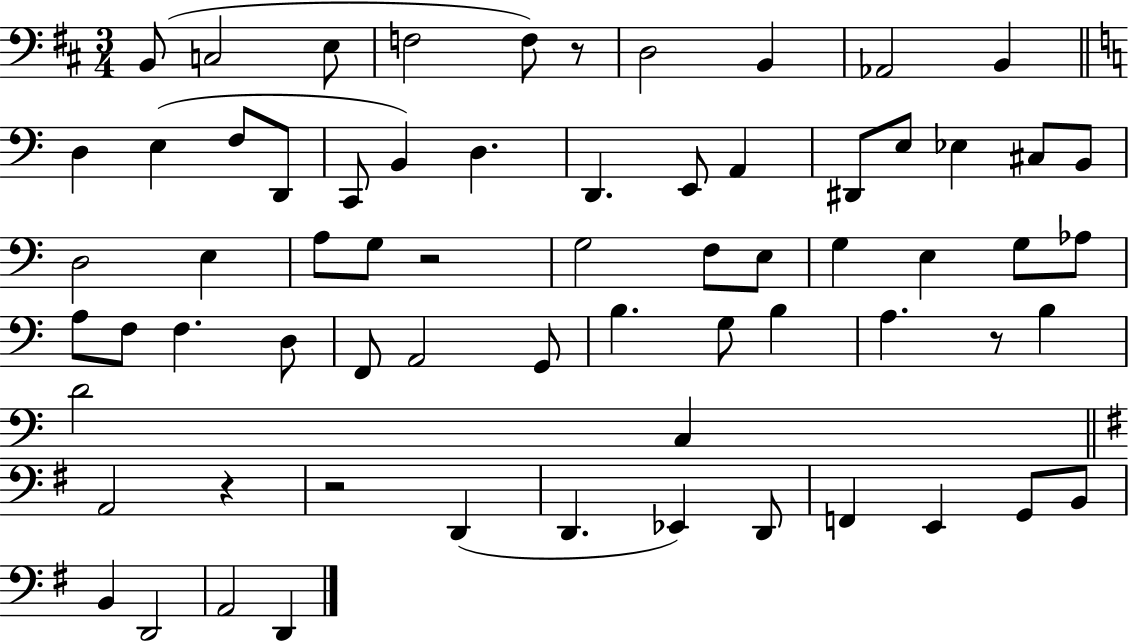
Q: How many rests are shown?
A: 5